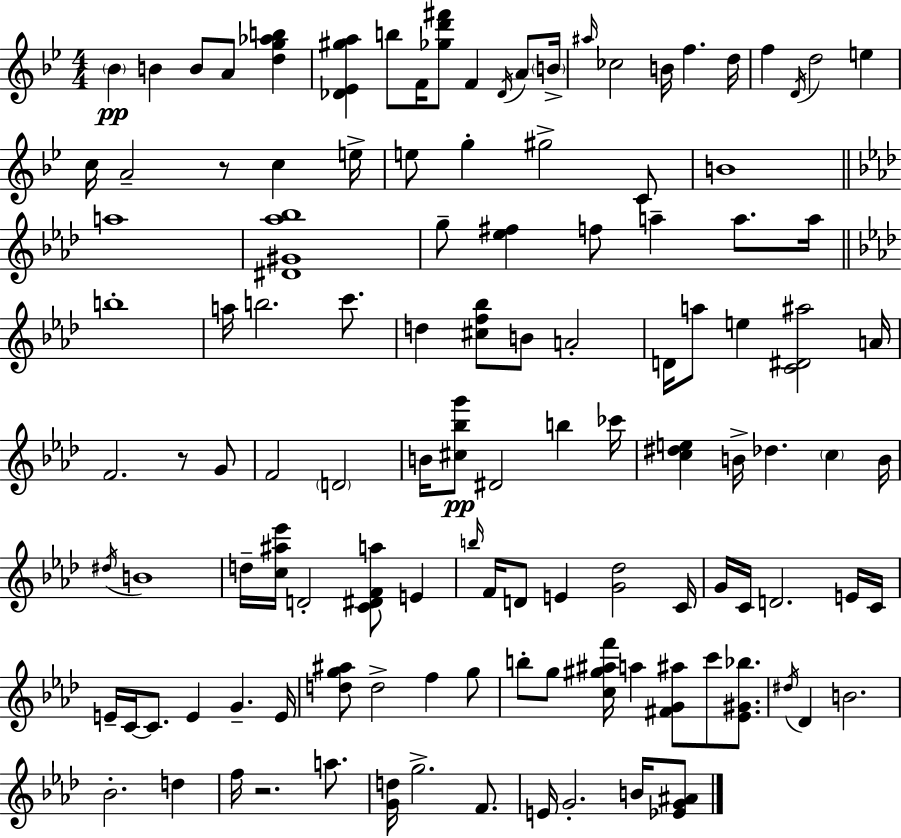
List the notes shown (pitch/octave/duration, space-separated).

Bb4/q B4/q B4/e A4/e [D5,G5,Ab5,B5]/q [Db4,Eb4,G#5,A5]/q B5/e F4/s [Gb5,D6,F#6]/e F4/q {Db4/s} A4/e B4/s {A#5/s} Cb5/h B4/s F5/q. D5/s F5/q {D4/s} D5/h E5/q C5/s A4/h R/e C5/q E5/s E5/e G5/q G#5/h C4/e B4/w A5/w [D#4,G#4,Ab5,Bb5]/w G5/e [Eb5,F#5]/q F5/e A5/q A5/e. A5/s B5/w A5/s B5/h. C6/e. D5/q [C#5,F5,Bb5]/e B4/e A4/h D4/s A5/e E5/q [C4,D#4,A#5]/h A4/s F4/h. R/e G4/e F4/h D4/h B4/s [C#5,Bb5,G6]/e D#4/h B5/q Cb6/s [C5,D#5,E5]/q B4/s Db5/q. C5/q B4/s {D#5/s} B4/w D5/s [C5,A#5,Eb6]/s D4/h [C4,D#4,F4,A5]/e E4/q {B5/s} F4/s D4/e E4/q [G4,Db5]/h C4/s G4/s C4/s D4/h. E4/s C4/s E4/s C4/s C4/e. E4/q G4/q. E4/s [D5,G5,A#5]/e D5/h F5/q G5/e B5/e G5/e [C5,G#5,A#5,F6]/s A5/q [F#4,G4,A#5]/e C6/e [Eb4,G#4,Bb5]/e. {D#5/s} Db4/q B4/h. Bb4/h. D5/q F5/s R/h. A5/e. [G4,D5]/s G5/h. F4/e. E4/s G4/h. B4/s [Eb4,G4,A#4]/e